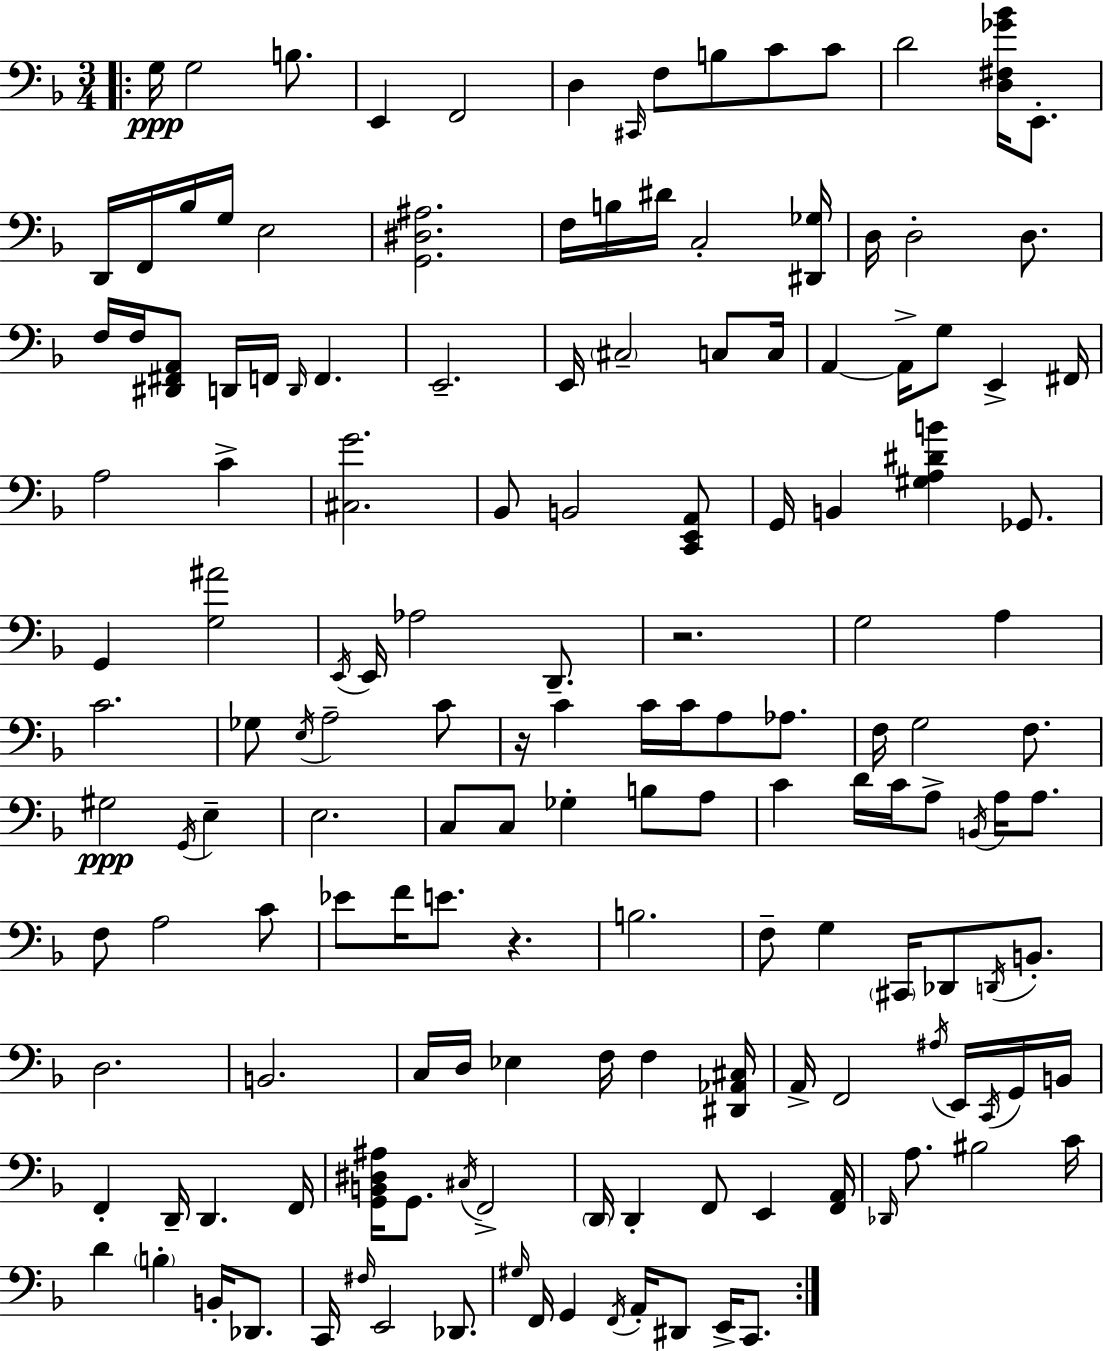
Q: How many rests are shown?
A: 3